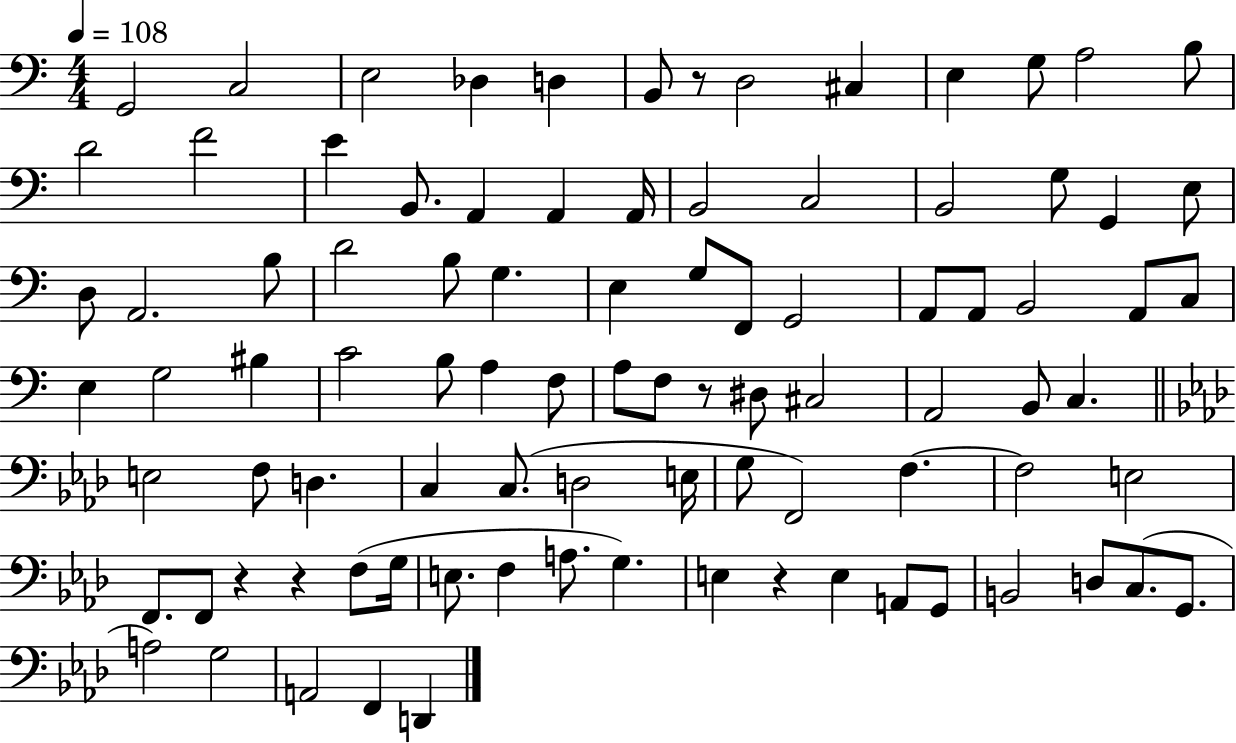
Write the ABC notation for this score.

X:1
T:
M:4/4
L:1/8
Q:1/4=108
K:C clef=bass
G,,4 C,4 | E,4 _D,2 =D,2 | B,, z D,4 ^C,2 | E,2 G, A,4 B, |
D4 F4 | E2 B,,3/2 A,,2 A,,2 A,,/2 | B,,4 C,4 | B,,4 G, G,,2 E, |
D, A,,6 B, | D4 B, G,3 | E,2 G, F,, G,,4 | A,, A,, B,,4 A,, C, |
E,2 G,4 ^B,2 | C4 B, A,2 F, | A, F, z ^D, ^C,4 | A,,4 B,, C,3 ||
K:Ab clef=bass
=E,4 F, =D,3 | C,2 (C,3/2 =D,4 =E,/2 | G, F,,4) F,3- | F,4 =E,4 |
F,,3/2 F,, z2 z2 (F, G,/2 | =E,3/2 F,2 =A,3/2 G,3) | =E,2 z2 =E,2 =A,, G,, | =B,,4 =D, (C,3/2 G,,3/2 |
=A,4) G,4 | =A,,4 F,,2 =D,,2 |]